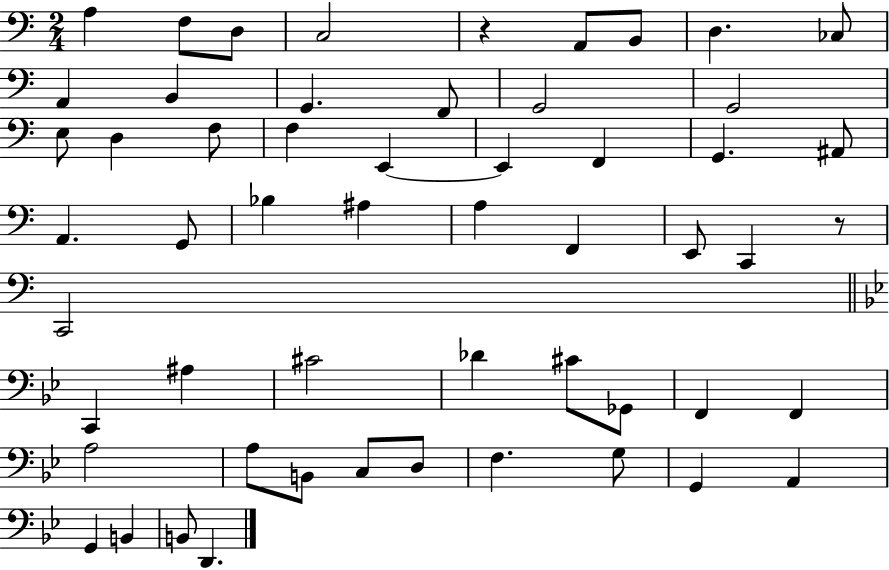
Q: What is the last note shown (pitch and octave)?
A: D2